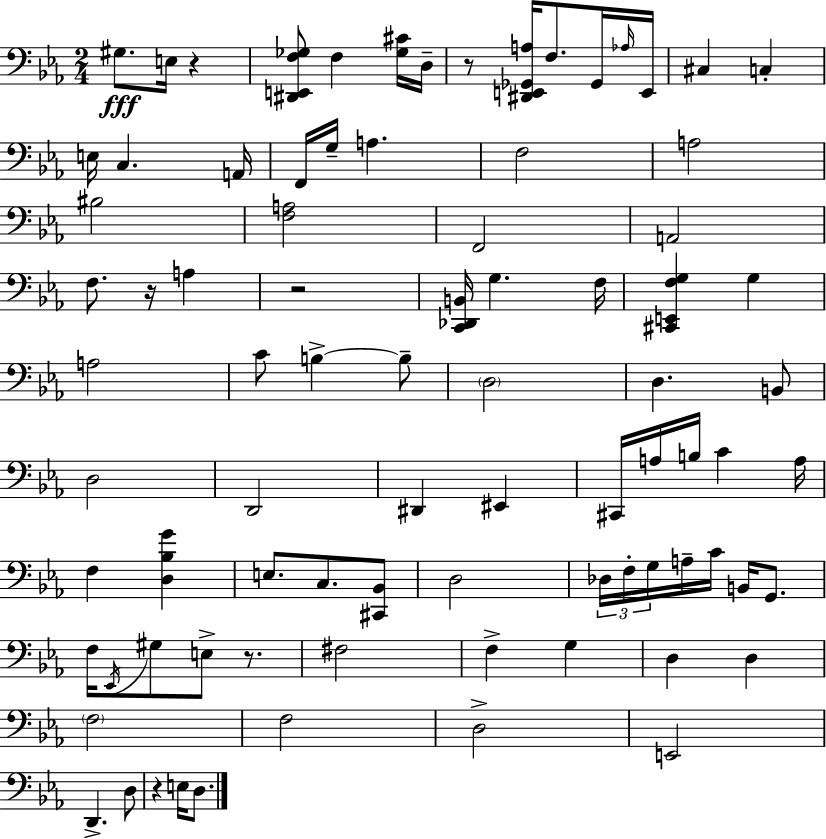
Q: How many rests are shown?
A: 6